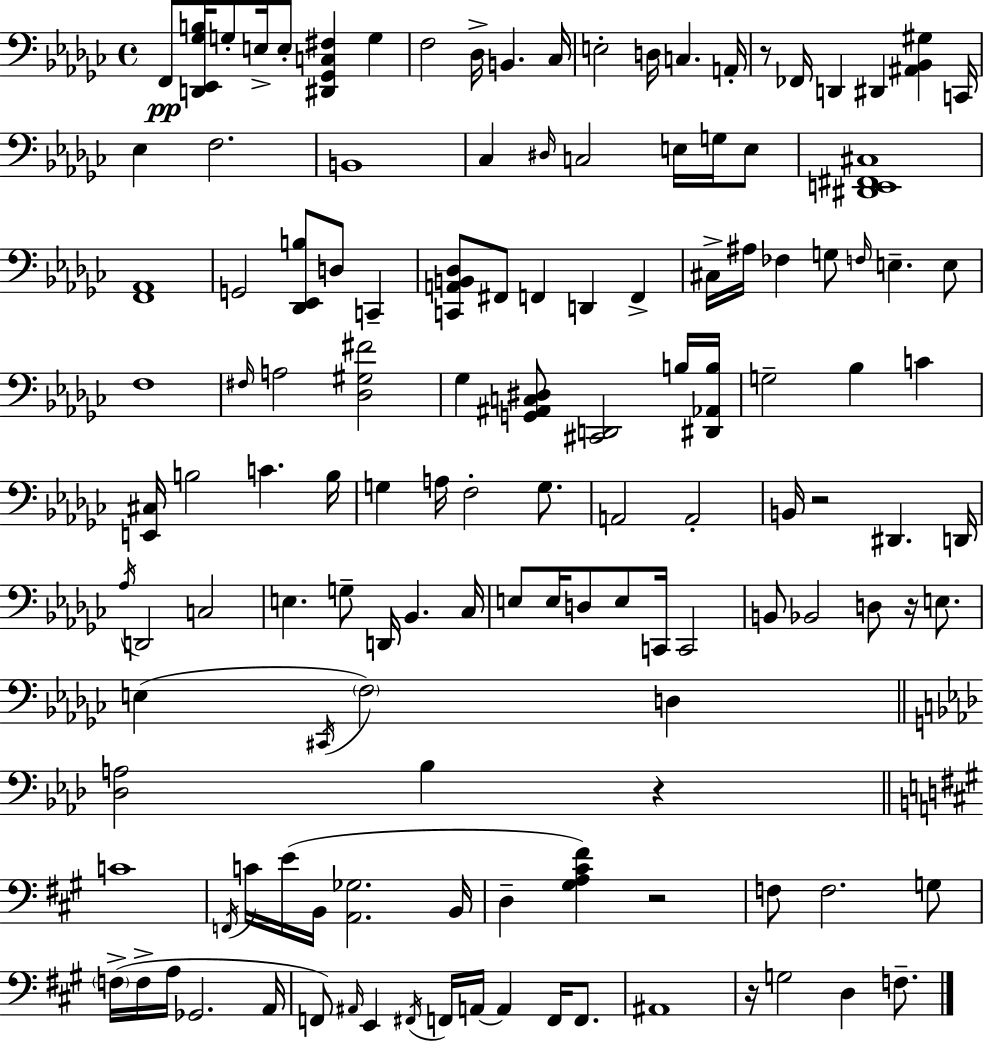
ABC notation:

X:1
T:
M:C
L:1/8
K:Ebm clef=bass
!pp!F,, [=D,,E,,G,=B,]/2 .=G, !accent!=E,/2 .=E, [^D,,_G,,=C,^F,]2 =G,2 | F,4 !accent!D,/2 =B,,3 C,/2 | .=E,4 =D,/2 =C,3 .=A,,/2 | z _F,,/2 =D,,2 ^D,,2 [^A,,B,,^G,]2 =C,,/2 |
E,2 F,6 | =B,,8 | C,2 {^D,/2} =C,4 =E,/2 =G,/2 =E, | [^D,,=E,,^F,,^C,]8 |
[F,,A,,]8 | =G,,4 [D,,E,,=B,] =D, !tenuto!=C,,2 | [=C,,=A,,=B,,D,] ^F,, =F,,2 =D,,2 !accent!=F,,2 | !accent!^C,/2 ^A,/2 _F,2 =G, {=F,/2} !tenuto!=E,3 =E, |
F,8 | {^F,/2} =A,4 [D,^G,^F]4 | G,2 [=G,,^A,,=C,^D,] [^C,,=D,,]4 =B,/2 [^D,,_A,,=B,]/2 | !tenuto!=G,4 B,2 =C2 |
[=E,,^C,]/2 =B,4 =C3 =B,/2 | =G,2 =A,/2 .F,4 =G,3/2 | =A,,4 .=A,,4 | =B,,/2 z4 ^D,,3 =D,,/2 |
{/A,/2} =D,,4 =C,4 | =E,3 !tenuto!=G, =D,,/2 B,,3 C,/2 | =E, =E,/2 =D, =E, =C,,/2 =C,,4 | =B,, _B,,4 =D, z/2 =E,3/2 |
(=E,2 {/^C,,/2} F,4) =D,2 ||
K:Ab clef=bass
[D,=A,]4 B,2 z2 ||
K:A clef=bass
=C8 | {/=F,,/2} =C/2 (E/2 B,,/2 [A,,_G,]6 B,,/2 | !tenuto!D,2 [G,A,CF]2) z4 | =F, =F,6 =G, |
(!accent!=F,/2 !accent!=F,/2 A,/2 _G,,6 A,,/2 | =F,,) {^A,,/2} E,,2 {/^F,,/2} =F,,/2 =A,,/2- =A,,2 =F,,/2 =F,,3/2 | ^A,,8 | z/2 =G,4 D,2 !tenuto!=F,3/2 |]